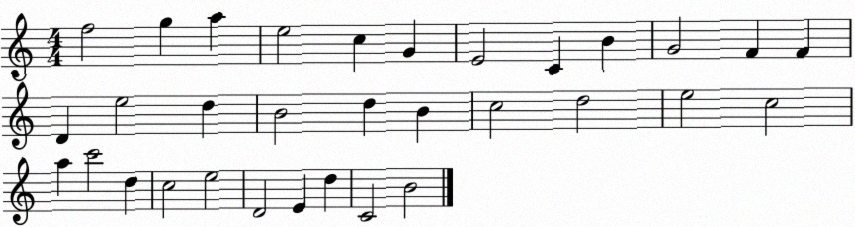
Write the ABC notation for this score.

X:1
T:
M:4/4
L:1/8
K:C
f4 g2 a2 | e4 c2 G2 | E4 C2 B2 | G4 F2 F2 |
D2 e4 d2 | B4 d2 B2 | c4 d4 | e4 c4 |
a2 c'4 d2 | c4 e4 | D4 E2 d2 | C4 B4 |]